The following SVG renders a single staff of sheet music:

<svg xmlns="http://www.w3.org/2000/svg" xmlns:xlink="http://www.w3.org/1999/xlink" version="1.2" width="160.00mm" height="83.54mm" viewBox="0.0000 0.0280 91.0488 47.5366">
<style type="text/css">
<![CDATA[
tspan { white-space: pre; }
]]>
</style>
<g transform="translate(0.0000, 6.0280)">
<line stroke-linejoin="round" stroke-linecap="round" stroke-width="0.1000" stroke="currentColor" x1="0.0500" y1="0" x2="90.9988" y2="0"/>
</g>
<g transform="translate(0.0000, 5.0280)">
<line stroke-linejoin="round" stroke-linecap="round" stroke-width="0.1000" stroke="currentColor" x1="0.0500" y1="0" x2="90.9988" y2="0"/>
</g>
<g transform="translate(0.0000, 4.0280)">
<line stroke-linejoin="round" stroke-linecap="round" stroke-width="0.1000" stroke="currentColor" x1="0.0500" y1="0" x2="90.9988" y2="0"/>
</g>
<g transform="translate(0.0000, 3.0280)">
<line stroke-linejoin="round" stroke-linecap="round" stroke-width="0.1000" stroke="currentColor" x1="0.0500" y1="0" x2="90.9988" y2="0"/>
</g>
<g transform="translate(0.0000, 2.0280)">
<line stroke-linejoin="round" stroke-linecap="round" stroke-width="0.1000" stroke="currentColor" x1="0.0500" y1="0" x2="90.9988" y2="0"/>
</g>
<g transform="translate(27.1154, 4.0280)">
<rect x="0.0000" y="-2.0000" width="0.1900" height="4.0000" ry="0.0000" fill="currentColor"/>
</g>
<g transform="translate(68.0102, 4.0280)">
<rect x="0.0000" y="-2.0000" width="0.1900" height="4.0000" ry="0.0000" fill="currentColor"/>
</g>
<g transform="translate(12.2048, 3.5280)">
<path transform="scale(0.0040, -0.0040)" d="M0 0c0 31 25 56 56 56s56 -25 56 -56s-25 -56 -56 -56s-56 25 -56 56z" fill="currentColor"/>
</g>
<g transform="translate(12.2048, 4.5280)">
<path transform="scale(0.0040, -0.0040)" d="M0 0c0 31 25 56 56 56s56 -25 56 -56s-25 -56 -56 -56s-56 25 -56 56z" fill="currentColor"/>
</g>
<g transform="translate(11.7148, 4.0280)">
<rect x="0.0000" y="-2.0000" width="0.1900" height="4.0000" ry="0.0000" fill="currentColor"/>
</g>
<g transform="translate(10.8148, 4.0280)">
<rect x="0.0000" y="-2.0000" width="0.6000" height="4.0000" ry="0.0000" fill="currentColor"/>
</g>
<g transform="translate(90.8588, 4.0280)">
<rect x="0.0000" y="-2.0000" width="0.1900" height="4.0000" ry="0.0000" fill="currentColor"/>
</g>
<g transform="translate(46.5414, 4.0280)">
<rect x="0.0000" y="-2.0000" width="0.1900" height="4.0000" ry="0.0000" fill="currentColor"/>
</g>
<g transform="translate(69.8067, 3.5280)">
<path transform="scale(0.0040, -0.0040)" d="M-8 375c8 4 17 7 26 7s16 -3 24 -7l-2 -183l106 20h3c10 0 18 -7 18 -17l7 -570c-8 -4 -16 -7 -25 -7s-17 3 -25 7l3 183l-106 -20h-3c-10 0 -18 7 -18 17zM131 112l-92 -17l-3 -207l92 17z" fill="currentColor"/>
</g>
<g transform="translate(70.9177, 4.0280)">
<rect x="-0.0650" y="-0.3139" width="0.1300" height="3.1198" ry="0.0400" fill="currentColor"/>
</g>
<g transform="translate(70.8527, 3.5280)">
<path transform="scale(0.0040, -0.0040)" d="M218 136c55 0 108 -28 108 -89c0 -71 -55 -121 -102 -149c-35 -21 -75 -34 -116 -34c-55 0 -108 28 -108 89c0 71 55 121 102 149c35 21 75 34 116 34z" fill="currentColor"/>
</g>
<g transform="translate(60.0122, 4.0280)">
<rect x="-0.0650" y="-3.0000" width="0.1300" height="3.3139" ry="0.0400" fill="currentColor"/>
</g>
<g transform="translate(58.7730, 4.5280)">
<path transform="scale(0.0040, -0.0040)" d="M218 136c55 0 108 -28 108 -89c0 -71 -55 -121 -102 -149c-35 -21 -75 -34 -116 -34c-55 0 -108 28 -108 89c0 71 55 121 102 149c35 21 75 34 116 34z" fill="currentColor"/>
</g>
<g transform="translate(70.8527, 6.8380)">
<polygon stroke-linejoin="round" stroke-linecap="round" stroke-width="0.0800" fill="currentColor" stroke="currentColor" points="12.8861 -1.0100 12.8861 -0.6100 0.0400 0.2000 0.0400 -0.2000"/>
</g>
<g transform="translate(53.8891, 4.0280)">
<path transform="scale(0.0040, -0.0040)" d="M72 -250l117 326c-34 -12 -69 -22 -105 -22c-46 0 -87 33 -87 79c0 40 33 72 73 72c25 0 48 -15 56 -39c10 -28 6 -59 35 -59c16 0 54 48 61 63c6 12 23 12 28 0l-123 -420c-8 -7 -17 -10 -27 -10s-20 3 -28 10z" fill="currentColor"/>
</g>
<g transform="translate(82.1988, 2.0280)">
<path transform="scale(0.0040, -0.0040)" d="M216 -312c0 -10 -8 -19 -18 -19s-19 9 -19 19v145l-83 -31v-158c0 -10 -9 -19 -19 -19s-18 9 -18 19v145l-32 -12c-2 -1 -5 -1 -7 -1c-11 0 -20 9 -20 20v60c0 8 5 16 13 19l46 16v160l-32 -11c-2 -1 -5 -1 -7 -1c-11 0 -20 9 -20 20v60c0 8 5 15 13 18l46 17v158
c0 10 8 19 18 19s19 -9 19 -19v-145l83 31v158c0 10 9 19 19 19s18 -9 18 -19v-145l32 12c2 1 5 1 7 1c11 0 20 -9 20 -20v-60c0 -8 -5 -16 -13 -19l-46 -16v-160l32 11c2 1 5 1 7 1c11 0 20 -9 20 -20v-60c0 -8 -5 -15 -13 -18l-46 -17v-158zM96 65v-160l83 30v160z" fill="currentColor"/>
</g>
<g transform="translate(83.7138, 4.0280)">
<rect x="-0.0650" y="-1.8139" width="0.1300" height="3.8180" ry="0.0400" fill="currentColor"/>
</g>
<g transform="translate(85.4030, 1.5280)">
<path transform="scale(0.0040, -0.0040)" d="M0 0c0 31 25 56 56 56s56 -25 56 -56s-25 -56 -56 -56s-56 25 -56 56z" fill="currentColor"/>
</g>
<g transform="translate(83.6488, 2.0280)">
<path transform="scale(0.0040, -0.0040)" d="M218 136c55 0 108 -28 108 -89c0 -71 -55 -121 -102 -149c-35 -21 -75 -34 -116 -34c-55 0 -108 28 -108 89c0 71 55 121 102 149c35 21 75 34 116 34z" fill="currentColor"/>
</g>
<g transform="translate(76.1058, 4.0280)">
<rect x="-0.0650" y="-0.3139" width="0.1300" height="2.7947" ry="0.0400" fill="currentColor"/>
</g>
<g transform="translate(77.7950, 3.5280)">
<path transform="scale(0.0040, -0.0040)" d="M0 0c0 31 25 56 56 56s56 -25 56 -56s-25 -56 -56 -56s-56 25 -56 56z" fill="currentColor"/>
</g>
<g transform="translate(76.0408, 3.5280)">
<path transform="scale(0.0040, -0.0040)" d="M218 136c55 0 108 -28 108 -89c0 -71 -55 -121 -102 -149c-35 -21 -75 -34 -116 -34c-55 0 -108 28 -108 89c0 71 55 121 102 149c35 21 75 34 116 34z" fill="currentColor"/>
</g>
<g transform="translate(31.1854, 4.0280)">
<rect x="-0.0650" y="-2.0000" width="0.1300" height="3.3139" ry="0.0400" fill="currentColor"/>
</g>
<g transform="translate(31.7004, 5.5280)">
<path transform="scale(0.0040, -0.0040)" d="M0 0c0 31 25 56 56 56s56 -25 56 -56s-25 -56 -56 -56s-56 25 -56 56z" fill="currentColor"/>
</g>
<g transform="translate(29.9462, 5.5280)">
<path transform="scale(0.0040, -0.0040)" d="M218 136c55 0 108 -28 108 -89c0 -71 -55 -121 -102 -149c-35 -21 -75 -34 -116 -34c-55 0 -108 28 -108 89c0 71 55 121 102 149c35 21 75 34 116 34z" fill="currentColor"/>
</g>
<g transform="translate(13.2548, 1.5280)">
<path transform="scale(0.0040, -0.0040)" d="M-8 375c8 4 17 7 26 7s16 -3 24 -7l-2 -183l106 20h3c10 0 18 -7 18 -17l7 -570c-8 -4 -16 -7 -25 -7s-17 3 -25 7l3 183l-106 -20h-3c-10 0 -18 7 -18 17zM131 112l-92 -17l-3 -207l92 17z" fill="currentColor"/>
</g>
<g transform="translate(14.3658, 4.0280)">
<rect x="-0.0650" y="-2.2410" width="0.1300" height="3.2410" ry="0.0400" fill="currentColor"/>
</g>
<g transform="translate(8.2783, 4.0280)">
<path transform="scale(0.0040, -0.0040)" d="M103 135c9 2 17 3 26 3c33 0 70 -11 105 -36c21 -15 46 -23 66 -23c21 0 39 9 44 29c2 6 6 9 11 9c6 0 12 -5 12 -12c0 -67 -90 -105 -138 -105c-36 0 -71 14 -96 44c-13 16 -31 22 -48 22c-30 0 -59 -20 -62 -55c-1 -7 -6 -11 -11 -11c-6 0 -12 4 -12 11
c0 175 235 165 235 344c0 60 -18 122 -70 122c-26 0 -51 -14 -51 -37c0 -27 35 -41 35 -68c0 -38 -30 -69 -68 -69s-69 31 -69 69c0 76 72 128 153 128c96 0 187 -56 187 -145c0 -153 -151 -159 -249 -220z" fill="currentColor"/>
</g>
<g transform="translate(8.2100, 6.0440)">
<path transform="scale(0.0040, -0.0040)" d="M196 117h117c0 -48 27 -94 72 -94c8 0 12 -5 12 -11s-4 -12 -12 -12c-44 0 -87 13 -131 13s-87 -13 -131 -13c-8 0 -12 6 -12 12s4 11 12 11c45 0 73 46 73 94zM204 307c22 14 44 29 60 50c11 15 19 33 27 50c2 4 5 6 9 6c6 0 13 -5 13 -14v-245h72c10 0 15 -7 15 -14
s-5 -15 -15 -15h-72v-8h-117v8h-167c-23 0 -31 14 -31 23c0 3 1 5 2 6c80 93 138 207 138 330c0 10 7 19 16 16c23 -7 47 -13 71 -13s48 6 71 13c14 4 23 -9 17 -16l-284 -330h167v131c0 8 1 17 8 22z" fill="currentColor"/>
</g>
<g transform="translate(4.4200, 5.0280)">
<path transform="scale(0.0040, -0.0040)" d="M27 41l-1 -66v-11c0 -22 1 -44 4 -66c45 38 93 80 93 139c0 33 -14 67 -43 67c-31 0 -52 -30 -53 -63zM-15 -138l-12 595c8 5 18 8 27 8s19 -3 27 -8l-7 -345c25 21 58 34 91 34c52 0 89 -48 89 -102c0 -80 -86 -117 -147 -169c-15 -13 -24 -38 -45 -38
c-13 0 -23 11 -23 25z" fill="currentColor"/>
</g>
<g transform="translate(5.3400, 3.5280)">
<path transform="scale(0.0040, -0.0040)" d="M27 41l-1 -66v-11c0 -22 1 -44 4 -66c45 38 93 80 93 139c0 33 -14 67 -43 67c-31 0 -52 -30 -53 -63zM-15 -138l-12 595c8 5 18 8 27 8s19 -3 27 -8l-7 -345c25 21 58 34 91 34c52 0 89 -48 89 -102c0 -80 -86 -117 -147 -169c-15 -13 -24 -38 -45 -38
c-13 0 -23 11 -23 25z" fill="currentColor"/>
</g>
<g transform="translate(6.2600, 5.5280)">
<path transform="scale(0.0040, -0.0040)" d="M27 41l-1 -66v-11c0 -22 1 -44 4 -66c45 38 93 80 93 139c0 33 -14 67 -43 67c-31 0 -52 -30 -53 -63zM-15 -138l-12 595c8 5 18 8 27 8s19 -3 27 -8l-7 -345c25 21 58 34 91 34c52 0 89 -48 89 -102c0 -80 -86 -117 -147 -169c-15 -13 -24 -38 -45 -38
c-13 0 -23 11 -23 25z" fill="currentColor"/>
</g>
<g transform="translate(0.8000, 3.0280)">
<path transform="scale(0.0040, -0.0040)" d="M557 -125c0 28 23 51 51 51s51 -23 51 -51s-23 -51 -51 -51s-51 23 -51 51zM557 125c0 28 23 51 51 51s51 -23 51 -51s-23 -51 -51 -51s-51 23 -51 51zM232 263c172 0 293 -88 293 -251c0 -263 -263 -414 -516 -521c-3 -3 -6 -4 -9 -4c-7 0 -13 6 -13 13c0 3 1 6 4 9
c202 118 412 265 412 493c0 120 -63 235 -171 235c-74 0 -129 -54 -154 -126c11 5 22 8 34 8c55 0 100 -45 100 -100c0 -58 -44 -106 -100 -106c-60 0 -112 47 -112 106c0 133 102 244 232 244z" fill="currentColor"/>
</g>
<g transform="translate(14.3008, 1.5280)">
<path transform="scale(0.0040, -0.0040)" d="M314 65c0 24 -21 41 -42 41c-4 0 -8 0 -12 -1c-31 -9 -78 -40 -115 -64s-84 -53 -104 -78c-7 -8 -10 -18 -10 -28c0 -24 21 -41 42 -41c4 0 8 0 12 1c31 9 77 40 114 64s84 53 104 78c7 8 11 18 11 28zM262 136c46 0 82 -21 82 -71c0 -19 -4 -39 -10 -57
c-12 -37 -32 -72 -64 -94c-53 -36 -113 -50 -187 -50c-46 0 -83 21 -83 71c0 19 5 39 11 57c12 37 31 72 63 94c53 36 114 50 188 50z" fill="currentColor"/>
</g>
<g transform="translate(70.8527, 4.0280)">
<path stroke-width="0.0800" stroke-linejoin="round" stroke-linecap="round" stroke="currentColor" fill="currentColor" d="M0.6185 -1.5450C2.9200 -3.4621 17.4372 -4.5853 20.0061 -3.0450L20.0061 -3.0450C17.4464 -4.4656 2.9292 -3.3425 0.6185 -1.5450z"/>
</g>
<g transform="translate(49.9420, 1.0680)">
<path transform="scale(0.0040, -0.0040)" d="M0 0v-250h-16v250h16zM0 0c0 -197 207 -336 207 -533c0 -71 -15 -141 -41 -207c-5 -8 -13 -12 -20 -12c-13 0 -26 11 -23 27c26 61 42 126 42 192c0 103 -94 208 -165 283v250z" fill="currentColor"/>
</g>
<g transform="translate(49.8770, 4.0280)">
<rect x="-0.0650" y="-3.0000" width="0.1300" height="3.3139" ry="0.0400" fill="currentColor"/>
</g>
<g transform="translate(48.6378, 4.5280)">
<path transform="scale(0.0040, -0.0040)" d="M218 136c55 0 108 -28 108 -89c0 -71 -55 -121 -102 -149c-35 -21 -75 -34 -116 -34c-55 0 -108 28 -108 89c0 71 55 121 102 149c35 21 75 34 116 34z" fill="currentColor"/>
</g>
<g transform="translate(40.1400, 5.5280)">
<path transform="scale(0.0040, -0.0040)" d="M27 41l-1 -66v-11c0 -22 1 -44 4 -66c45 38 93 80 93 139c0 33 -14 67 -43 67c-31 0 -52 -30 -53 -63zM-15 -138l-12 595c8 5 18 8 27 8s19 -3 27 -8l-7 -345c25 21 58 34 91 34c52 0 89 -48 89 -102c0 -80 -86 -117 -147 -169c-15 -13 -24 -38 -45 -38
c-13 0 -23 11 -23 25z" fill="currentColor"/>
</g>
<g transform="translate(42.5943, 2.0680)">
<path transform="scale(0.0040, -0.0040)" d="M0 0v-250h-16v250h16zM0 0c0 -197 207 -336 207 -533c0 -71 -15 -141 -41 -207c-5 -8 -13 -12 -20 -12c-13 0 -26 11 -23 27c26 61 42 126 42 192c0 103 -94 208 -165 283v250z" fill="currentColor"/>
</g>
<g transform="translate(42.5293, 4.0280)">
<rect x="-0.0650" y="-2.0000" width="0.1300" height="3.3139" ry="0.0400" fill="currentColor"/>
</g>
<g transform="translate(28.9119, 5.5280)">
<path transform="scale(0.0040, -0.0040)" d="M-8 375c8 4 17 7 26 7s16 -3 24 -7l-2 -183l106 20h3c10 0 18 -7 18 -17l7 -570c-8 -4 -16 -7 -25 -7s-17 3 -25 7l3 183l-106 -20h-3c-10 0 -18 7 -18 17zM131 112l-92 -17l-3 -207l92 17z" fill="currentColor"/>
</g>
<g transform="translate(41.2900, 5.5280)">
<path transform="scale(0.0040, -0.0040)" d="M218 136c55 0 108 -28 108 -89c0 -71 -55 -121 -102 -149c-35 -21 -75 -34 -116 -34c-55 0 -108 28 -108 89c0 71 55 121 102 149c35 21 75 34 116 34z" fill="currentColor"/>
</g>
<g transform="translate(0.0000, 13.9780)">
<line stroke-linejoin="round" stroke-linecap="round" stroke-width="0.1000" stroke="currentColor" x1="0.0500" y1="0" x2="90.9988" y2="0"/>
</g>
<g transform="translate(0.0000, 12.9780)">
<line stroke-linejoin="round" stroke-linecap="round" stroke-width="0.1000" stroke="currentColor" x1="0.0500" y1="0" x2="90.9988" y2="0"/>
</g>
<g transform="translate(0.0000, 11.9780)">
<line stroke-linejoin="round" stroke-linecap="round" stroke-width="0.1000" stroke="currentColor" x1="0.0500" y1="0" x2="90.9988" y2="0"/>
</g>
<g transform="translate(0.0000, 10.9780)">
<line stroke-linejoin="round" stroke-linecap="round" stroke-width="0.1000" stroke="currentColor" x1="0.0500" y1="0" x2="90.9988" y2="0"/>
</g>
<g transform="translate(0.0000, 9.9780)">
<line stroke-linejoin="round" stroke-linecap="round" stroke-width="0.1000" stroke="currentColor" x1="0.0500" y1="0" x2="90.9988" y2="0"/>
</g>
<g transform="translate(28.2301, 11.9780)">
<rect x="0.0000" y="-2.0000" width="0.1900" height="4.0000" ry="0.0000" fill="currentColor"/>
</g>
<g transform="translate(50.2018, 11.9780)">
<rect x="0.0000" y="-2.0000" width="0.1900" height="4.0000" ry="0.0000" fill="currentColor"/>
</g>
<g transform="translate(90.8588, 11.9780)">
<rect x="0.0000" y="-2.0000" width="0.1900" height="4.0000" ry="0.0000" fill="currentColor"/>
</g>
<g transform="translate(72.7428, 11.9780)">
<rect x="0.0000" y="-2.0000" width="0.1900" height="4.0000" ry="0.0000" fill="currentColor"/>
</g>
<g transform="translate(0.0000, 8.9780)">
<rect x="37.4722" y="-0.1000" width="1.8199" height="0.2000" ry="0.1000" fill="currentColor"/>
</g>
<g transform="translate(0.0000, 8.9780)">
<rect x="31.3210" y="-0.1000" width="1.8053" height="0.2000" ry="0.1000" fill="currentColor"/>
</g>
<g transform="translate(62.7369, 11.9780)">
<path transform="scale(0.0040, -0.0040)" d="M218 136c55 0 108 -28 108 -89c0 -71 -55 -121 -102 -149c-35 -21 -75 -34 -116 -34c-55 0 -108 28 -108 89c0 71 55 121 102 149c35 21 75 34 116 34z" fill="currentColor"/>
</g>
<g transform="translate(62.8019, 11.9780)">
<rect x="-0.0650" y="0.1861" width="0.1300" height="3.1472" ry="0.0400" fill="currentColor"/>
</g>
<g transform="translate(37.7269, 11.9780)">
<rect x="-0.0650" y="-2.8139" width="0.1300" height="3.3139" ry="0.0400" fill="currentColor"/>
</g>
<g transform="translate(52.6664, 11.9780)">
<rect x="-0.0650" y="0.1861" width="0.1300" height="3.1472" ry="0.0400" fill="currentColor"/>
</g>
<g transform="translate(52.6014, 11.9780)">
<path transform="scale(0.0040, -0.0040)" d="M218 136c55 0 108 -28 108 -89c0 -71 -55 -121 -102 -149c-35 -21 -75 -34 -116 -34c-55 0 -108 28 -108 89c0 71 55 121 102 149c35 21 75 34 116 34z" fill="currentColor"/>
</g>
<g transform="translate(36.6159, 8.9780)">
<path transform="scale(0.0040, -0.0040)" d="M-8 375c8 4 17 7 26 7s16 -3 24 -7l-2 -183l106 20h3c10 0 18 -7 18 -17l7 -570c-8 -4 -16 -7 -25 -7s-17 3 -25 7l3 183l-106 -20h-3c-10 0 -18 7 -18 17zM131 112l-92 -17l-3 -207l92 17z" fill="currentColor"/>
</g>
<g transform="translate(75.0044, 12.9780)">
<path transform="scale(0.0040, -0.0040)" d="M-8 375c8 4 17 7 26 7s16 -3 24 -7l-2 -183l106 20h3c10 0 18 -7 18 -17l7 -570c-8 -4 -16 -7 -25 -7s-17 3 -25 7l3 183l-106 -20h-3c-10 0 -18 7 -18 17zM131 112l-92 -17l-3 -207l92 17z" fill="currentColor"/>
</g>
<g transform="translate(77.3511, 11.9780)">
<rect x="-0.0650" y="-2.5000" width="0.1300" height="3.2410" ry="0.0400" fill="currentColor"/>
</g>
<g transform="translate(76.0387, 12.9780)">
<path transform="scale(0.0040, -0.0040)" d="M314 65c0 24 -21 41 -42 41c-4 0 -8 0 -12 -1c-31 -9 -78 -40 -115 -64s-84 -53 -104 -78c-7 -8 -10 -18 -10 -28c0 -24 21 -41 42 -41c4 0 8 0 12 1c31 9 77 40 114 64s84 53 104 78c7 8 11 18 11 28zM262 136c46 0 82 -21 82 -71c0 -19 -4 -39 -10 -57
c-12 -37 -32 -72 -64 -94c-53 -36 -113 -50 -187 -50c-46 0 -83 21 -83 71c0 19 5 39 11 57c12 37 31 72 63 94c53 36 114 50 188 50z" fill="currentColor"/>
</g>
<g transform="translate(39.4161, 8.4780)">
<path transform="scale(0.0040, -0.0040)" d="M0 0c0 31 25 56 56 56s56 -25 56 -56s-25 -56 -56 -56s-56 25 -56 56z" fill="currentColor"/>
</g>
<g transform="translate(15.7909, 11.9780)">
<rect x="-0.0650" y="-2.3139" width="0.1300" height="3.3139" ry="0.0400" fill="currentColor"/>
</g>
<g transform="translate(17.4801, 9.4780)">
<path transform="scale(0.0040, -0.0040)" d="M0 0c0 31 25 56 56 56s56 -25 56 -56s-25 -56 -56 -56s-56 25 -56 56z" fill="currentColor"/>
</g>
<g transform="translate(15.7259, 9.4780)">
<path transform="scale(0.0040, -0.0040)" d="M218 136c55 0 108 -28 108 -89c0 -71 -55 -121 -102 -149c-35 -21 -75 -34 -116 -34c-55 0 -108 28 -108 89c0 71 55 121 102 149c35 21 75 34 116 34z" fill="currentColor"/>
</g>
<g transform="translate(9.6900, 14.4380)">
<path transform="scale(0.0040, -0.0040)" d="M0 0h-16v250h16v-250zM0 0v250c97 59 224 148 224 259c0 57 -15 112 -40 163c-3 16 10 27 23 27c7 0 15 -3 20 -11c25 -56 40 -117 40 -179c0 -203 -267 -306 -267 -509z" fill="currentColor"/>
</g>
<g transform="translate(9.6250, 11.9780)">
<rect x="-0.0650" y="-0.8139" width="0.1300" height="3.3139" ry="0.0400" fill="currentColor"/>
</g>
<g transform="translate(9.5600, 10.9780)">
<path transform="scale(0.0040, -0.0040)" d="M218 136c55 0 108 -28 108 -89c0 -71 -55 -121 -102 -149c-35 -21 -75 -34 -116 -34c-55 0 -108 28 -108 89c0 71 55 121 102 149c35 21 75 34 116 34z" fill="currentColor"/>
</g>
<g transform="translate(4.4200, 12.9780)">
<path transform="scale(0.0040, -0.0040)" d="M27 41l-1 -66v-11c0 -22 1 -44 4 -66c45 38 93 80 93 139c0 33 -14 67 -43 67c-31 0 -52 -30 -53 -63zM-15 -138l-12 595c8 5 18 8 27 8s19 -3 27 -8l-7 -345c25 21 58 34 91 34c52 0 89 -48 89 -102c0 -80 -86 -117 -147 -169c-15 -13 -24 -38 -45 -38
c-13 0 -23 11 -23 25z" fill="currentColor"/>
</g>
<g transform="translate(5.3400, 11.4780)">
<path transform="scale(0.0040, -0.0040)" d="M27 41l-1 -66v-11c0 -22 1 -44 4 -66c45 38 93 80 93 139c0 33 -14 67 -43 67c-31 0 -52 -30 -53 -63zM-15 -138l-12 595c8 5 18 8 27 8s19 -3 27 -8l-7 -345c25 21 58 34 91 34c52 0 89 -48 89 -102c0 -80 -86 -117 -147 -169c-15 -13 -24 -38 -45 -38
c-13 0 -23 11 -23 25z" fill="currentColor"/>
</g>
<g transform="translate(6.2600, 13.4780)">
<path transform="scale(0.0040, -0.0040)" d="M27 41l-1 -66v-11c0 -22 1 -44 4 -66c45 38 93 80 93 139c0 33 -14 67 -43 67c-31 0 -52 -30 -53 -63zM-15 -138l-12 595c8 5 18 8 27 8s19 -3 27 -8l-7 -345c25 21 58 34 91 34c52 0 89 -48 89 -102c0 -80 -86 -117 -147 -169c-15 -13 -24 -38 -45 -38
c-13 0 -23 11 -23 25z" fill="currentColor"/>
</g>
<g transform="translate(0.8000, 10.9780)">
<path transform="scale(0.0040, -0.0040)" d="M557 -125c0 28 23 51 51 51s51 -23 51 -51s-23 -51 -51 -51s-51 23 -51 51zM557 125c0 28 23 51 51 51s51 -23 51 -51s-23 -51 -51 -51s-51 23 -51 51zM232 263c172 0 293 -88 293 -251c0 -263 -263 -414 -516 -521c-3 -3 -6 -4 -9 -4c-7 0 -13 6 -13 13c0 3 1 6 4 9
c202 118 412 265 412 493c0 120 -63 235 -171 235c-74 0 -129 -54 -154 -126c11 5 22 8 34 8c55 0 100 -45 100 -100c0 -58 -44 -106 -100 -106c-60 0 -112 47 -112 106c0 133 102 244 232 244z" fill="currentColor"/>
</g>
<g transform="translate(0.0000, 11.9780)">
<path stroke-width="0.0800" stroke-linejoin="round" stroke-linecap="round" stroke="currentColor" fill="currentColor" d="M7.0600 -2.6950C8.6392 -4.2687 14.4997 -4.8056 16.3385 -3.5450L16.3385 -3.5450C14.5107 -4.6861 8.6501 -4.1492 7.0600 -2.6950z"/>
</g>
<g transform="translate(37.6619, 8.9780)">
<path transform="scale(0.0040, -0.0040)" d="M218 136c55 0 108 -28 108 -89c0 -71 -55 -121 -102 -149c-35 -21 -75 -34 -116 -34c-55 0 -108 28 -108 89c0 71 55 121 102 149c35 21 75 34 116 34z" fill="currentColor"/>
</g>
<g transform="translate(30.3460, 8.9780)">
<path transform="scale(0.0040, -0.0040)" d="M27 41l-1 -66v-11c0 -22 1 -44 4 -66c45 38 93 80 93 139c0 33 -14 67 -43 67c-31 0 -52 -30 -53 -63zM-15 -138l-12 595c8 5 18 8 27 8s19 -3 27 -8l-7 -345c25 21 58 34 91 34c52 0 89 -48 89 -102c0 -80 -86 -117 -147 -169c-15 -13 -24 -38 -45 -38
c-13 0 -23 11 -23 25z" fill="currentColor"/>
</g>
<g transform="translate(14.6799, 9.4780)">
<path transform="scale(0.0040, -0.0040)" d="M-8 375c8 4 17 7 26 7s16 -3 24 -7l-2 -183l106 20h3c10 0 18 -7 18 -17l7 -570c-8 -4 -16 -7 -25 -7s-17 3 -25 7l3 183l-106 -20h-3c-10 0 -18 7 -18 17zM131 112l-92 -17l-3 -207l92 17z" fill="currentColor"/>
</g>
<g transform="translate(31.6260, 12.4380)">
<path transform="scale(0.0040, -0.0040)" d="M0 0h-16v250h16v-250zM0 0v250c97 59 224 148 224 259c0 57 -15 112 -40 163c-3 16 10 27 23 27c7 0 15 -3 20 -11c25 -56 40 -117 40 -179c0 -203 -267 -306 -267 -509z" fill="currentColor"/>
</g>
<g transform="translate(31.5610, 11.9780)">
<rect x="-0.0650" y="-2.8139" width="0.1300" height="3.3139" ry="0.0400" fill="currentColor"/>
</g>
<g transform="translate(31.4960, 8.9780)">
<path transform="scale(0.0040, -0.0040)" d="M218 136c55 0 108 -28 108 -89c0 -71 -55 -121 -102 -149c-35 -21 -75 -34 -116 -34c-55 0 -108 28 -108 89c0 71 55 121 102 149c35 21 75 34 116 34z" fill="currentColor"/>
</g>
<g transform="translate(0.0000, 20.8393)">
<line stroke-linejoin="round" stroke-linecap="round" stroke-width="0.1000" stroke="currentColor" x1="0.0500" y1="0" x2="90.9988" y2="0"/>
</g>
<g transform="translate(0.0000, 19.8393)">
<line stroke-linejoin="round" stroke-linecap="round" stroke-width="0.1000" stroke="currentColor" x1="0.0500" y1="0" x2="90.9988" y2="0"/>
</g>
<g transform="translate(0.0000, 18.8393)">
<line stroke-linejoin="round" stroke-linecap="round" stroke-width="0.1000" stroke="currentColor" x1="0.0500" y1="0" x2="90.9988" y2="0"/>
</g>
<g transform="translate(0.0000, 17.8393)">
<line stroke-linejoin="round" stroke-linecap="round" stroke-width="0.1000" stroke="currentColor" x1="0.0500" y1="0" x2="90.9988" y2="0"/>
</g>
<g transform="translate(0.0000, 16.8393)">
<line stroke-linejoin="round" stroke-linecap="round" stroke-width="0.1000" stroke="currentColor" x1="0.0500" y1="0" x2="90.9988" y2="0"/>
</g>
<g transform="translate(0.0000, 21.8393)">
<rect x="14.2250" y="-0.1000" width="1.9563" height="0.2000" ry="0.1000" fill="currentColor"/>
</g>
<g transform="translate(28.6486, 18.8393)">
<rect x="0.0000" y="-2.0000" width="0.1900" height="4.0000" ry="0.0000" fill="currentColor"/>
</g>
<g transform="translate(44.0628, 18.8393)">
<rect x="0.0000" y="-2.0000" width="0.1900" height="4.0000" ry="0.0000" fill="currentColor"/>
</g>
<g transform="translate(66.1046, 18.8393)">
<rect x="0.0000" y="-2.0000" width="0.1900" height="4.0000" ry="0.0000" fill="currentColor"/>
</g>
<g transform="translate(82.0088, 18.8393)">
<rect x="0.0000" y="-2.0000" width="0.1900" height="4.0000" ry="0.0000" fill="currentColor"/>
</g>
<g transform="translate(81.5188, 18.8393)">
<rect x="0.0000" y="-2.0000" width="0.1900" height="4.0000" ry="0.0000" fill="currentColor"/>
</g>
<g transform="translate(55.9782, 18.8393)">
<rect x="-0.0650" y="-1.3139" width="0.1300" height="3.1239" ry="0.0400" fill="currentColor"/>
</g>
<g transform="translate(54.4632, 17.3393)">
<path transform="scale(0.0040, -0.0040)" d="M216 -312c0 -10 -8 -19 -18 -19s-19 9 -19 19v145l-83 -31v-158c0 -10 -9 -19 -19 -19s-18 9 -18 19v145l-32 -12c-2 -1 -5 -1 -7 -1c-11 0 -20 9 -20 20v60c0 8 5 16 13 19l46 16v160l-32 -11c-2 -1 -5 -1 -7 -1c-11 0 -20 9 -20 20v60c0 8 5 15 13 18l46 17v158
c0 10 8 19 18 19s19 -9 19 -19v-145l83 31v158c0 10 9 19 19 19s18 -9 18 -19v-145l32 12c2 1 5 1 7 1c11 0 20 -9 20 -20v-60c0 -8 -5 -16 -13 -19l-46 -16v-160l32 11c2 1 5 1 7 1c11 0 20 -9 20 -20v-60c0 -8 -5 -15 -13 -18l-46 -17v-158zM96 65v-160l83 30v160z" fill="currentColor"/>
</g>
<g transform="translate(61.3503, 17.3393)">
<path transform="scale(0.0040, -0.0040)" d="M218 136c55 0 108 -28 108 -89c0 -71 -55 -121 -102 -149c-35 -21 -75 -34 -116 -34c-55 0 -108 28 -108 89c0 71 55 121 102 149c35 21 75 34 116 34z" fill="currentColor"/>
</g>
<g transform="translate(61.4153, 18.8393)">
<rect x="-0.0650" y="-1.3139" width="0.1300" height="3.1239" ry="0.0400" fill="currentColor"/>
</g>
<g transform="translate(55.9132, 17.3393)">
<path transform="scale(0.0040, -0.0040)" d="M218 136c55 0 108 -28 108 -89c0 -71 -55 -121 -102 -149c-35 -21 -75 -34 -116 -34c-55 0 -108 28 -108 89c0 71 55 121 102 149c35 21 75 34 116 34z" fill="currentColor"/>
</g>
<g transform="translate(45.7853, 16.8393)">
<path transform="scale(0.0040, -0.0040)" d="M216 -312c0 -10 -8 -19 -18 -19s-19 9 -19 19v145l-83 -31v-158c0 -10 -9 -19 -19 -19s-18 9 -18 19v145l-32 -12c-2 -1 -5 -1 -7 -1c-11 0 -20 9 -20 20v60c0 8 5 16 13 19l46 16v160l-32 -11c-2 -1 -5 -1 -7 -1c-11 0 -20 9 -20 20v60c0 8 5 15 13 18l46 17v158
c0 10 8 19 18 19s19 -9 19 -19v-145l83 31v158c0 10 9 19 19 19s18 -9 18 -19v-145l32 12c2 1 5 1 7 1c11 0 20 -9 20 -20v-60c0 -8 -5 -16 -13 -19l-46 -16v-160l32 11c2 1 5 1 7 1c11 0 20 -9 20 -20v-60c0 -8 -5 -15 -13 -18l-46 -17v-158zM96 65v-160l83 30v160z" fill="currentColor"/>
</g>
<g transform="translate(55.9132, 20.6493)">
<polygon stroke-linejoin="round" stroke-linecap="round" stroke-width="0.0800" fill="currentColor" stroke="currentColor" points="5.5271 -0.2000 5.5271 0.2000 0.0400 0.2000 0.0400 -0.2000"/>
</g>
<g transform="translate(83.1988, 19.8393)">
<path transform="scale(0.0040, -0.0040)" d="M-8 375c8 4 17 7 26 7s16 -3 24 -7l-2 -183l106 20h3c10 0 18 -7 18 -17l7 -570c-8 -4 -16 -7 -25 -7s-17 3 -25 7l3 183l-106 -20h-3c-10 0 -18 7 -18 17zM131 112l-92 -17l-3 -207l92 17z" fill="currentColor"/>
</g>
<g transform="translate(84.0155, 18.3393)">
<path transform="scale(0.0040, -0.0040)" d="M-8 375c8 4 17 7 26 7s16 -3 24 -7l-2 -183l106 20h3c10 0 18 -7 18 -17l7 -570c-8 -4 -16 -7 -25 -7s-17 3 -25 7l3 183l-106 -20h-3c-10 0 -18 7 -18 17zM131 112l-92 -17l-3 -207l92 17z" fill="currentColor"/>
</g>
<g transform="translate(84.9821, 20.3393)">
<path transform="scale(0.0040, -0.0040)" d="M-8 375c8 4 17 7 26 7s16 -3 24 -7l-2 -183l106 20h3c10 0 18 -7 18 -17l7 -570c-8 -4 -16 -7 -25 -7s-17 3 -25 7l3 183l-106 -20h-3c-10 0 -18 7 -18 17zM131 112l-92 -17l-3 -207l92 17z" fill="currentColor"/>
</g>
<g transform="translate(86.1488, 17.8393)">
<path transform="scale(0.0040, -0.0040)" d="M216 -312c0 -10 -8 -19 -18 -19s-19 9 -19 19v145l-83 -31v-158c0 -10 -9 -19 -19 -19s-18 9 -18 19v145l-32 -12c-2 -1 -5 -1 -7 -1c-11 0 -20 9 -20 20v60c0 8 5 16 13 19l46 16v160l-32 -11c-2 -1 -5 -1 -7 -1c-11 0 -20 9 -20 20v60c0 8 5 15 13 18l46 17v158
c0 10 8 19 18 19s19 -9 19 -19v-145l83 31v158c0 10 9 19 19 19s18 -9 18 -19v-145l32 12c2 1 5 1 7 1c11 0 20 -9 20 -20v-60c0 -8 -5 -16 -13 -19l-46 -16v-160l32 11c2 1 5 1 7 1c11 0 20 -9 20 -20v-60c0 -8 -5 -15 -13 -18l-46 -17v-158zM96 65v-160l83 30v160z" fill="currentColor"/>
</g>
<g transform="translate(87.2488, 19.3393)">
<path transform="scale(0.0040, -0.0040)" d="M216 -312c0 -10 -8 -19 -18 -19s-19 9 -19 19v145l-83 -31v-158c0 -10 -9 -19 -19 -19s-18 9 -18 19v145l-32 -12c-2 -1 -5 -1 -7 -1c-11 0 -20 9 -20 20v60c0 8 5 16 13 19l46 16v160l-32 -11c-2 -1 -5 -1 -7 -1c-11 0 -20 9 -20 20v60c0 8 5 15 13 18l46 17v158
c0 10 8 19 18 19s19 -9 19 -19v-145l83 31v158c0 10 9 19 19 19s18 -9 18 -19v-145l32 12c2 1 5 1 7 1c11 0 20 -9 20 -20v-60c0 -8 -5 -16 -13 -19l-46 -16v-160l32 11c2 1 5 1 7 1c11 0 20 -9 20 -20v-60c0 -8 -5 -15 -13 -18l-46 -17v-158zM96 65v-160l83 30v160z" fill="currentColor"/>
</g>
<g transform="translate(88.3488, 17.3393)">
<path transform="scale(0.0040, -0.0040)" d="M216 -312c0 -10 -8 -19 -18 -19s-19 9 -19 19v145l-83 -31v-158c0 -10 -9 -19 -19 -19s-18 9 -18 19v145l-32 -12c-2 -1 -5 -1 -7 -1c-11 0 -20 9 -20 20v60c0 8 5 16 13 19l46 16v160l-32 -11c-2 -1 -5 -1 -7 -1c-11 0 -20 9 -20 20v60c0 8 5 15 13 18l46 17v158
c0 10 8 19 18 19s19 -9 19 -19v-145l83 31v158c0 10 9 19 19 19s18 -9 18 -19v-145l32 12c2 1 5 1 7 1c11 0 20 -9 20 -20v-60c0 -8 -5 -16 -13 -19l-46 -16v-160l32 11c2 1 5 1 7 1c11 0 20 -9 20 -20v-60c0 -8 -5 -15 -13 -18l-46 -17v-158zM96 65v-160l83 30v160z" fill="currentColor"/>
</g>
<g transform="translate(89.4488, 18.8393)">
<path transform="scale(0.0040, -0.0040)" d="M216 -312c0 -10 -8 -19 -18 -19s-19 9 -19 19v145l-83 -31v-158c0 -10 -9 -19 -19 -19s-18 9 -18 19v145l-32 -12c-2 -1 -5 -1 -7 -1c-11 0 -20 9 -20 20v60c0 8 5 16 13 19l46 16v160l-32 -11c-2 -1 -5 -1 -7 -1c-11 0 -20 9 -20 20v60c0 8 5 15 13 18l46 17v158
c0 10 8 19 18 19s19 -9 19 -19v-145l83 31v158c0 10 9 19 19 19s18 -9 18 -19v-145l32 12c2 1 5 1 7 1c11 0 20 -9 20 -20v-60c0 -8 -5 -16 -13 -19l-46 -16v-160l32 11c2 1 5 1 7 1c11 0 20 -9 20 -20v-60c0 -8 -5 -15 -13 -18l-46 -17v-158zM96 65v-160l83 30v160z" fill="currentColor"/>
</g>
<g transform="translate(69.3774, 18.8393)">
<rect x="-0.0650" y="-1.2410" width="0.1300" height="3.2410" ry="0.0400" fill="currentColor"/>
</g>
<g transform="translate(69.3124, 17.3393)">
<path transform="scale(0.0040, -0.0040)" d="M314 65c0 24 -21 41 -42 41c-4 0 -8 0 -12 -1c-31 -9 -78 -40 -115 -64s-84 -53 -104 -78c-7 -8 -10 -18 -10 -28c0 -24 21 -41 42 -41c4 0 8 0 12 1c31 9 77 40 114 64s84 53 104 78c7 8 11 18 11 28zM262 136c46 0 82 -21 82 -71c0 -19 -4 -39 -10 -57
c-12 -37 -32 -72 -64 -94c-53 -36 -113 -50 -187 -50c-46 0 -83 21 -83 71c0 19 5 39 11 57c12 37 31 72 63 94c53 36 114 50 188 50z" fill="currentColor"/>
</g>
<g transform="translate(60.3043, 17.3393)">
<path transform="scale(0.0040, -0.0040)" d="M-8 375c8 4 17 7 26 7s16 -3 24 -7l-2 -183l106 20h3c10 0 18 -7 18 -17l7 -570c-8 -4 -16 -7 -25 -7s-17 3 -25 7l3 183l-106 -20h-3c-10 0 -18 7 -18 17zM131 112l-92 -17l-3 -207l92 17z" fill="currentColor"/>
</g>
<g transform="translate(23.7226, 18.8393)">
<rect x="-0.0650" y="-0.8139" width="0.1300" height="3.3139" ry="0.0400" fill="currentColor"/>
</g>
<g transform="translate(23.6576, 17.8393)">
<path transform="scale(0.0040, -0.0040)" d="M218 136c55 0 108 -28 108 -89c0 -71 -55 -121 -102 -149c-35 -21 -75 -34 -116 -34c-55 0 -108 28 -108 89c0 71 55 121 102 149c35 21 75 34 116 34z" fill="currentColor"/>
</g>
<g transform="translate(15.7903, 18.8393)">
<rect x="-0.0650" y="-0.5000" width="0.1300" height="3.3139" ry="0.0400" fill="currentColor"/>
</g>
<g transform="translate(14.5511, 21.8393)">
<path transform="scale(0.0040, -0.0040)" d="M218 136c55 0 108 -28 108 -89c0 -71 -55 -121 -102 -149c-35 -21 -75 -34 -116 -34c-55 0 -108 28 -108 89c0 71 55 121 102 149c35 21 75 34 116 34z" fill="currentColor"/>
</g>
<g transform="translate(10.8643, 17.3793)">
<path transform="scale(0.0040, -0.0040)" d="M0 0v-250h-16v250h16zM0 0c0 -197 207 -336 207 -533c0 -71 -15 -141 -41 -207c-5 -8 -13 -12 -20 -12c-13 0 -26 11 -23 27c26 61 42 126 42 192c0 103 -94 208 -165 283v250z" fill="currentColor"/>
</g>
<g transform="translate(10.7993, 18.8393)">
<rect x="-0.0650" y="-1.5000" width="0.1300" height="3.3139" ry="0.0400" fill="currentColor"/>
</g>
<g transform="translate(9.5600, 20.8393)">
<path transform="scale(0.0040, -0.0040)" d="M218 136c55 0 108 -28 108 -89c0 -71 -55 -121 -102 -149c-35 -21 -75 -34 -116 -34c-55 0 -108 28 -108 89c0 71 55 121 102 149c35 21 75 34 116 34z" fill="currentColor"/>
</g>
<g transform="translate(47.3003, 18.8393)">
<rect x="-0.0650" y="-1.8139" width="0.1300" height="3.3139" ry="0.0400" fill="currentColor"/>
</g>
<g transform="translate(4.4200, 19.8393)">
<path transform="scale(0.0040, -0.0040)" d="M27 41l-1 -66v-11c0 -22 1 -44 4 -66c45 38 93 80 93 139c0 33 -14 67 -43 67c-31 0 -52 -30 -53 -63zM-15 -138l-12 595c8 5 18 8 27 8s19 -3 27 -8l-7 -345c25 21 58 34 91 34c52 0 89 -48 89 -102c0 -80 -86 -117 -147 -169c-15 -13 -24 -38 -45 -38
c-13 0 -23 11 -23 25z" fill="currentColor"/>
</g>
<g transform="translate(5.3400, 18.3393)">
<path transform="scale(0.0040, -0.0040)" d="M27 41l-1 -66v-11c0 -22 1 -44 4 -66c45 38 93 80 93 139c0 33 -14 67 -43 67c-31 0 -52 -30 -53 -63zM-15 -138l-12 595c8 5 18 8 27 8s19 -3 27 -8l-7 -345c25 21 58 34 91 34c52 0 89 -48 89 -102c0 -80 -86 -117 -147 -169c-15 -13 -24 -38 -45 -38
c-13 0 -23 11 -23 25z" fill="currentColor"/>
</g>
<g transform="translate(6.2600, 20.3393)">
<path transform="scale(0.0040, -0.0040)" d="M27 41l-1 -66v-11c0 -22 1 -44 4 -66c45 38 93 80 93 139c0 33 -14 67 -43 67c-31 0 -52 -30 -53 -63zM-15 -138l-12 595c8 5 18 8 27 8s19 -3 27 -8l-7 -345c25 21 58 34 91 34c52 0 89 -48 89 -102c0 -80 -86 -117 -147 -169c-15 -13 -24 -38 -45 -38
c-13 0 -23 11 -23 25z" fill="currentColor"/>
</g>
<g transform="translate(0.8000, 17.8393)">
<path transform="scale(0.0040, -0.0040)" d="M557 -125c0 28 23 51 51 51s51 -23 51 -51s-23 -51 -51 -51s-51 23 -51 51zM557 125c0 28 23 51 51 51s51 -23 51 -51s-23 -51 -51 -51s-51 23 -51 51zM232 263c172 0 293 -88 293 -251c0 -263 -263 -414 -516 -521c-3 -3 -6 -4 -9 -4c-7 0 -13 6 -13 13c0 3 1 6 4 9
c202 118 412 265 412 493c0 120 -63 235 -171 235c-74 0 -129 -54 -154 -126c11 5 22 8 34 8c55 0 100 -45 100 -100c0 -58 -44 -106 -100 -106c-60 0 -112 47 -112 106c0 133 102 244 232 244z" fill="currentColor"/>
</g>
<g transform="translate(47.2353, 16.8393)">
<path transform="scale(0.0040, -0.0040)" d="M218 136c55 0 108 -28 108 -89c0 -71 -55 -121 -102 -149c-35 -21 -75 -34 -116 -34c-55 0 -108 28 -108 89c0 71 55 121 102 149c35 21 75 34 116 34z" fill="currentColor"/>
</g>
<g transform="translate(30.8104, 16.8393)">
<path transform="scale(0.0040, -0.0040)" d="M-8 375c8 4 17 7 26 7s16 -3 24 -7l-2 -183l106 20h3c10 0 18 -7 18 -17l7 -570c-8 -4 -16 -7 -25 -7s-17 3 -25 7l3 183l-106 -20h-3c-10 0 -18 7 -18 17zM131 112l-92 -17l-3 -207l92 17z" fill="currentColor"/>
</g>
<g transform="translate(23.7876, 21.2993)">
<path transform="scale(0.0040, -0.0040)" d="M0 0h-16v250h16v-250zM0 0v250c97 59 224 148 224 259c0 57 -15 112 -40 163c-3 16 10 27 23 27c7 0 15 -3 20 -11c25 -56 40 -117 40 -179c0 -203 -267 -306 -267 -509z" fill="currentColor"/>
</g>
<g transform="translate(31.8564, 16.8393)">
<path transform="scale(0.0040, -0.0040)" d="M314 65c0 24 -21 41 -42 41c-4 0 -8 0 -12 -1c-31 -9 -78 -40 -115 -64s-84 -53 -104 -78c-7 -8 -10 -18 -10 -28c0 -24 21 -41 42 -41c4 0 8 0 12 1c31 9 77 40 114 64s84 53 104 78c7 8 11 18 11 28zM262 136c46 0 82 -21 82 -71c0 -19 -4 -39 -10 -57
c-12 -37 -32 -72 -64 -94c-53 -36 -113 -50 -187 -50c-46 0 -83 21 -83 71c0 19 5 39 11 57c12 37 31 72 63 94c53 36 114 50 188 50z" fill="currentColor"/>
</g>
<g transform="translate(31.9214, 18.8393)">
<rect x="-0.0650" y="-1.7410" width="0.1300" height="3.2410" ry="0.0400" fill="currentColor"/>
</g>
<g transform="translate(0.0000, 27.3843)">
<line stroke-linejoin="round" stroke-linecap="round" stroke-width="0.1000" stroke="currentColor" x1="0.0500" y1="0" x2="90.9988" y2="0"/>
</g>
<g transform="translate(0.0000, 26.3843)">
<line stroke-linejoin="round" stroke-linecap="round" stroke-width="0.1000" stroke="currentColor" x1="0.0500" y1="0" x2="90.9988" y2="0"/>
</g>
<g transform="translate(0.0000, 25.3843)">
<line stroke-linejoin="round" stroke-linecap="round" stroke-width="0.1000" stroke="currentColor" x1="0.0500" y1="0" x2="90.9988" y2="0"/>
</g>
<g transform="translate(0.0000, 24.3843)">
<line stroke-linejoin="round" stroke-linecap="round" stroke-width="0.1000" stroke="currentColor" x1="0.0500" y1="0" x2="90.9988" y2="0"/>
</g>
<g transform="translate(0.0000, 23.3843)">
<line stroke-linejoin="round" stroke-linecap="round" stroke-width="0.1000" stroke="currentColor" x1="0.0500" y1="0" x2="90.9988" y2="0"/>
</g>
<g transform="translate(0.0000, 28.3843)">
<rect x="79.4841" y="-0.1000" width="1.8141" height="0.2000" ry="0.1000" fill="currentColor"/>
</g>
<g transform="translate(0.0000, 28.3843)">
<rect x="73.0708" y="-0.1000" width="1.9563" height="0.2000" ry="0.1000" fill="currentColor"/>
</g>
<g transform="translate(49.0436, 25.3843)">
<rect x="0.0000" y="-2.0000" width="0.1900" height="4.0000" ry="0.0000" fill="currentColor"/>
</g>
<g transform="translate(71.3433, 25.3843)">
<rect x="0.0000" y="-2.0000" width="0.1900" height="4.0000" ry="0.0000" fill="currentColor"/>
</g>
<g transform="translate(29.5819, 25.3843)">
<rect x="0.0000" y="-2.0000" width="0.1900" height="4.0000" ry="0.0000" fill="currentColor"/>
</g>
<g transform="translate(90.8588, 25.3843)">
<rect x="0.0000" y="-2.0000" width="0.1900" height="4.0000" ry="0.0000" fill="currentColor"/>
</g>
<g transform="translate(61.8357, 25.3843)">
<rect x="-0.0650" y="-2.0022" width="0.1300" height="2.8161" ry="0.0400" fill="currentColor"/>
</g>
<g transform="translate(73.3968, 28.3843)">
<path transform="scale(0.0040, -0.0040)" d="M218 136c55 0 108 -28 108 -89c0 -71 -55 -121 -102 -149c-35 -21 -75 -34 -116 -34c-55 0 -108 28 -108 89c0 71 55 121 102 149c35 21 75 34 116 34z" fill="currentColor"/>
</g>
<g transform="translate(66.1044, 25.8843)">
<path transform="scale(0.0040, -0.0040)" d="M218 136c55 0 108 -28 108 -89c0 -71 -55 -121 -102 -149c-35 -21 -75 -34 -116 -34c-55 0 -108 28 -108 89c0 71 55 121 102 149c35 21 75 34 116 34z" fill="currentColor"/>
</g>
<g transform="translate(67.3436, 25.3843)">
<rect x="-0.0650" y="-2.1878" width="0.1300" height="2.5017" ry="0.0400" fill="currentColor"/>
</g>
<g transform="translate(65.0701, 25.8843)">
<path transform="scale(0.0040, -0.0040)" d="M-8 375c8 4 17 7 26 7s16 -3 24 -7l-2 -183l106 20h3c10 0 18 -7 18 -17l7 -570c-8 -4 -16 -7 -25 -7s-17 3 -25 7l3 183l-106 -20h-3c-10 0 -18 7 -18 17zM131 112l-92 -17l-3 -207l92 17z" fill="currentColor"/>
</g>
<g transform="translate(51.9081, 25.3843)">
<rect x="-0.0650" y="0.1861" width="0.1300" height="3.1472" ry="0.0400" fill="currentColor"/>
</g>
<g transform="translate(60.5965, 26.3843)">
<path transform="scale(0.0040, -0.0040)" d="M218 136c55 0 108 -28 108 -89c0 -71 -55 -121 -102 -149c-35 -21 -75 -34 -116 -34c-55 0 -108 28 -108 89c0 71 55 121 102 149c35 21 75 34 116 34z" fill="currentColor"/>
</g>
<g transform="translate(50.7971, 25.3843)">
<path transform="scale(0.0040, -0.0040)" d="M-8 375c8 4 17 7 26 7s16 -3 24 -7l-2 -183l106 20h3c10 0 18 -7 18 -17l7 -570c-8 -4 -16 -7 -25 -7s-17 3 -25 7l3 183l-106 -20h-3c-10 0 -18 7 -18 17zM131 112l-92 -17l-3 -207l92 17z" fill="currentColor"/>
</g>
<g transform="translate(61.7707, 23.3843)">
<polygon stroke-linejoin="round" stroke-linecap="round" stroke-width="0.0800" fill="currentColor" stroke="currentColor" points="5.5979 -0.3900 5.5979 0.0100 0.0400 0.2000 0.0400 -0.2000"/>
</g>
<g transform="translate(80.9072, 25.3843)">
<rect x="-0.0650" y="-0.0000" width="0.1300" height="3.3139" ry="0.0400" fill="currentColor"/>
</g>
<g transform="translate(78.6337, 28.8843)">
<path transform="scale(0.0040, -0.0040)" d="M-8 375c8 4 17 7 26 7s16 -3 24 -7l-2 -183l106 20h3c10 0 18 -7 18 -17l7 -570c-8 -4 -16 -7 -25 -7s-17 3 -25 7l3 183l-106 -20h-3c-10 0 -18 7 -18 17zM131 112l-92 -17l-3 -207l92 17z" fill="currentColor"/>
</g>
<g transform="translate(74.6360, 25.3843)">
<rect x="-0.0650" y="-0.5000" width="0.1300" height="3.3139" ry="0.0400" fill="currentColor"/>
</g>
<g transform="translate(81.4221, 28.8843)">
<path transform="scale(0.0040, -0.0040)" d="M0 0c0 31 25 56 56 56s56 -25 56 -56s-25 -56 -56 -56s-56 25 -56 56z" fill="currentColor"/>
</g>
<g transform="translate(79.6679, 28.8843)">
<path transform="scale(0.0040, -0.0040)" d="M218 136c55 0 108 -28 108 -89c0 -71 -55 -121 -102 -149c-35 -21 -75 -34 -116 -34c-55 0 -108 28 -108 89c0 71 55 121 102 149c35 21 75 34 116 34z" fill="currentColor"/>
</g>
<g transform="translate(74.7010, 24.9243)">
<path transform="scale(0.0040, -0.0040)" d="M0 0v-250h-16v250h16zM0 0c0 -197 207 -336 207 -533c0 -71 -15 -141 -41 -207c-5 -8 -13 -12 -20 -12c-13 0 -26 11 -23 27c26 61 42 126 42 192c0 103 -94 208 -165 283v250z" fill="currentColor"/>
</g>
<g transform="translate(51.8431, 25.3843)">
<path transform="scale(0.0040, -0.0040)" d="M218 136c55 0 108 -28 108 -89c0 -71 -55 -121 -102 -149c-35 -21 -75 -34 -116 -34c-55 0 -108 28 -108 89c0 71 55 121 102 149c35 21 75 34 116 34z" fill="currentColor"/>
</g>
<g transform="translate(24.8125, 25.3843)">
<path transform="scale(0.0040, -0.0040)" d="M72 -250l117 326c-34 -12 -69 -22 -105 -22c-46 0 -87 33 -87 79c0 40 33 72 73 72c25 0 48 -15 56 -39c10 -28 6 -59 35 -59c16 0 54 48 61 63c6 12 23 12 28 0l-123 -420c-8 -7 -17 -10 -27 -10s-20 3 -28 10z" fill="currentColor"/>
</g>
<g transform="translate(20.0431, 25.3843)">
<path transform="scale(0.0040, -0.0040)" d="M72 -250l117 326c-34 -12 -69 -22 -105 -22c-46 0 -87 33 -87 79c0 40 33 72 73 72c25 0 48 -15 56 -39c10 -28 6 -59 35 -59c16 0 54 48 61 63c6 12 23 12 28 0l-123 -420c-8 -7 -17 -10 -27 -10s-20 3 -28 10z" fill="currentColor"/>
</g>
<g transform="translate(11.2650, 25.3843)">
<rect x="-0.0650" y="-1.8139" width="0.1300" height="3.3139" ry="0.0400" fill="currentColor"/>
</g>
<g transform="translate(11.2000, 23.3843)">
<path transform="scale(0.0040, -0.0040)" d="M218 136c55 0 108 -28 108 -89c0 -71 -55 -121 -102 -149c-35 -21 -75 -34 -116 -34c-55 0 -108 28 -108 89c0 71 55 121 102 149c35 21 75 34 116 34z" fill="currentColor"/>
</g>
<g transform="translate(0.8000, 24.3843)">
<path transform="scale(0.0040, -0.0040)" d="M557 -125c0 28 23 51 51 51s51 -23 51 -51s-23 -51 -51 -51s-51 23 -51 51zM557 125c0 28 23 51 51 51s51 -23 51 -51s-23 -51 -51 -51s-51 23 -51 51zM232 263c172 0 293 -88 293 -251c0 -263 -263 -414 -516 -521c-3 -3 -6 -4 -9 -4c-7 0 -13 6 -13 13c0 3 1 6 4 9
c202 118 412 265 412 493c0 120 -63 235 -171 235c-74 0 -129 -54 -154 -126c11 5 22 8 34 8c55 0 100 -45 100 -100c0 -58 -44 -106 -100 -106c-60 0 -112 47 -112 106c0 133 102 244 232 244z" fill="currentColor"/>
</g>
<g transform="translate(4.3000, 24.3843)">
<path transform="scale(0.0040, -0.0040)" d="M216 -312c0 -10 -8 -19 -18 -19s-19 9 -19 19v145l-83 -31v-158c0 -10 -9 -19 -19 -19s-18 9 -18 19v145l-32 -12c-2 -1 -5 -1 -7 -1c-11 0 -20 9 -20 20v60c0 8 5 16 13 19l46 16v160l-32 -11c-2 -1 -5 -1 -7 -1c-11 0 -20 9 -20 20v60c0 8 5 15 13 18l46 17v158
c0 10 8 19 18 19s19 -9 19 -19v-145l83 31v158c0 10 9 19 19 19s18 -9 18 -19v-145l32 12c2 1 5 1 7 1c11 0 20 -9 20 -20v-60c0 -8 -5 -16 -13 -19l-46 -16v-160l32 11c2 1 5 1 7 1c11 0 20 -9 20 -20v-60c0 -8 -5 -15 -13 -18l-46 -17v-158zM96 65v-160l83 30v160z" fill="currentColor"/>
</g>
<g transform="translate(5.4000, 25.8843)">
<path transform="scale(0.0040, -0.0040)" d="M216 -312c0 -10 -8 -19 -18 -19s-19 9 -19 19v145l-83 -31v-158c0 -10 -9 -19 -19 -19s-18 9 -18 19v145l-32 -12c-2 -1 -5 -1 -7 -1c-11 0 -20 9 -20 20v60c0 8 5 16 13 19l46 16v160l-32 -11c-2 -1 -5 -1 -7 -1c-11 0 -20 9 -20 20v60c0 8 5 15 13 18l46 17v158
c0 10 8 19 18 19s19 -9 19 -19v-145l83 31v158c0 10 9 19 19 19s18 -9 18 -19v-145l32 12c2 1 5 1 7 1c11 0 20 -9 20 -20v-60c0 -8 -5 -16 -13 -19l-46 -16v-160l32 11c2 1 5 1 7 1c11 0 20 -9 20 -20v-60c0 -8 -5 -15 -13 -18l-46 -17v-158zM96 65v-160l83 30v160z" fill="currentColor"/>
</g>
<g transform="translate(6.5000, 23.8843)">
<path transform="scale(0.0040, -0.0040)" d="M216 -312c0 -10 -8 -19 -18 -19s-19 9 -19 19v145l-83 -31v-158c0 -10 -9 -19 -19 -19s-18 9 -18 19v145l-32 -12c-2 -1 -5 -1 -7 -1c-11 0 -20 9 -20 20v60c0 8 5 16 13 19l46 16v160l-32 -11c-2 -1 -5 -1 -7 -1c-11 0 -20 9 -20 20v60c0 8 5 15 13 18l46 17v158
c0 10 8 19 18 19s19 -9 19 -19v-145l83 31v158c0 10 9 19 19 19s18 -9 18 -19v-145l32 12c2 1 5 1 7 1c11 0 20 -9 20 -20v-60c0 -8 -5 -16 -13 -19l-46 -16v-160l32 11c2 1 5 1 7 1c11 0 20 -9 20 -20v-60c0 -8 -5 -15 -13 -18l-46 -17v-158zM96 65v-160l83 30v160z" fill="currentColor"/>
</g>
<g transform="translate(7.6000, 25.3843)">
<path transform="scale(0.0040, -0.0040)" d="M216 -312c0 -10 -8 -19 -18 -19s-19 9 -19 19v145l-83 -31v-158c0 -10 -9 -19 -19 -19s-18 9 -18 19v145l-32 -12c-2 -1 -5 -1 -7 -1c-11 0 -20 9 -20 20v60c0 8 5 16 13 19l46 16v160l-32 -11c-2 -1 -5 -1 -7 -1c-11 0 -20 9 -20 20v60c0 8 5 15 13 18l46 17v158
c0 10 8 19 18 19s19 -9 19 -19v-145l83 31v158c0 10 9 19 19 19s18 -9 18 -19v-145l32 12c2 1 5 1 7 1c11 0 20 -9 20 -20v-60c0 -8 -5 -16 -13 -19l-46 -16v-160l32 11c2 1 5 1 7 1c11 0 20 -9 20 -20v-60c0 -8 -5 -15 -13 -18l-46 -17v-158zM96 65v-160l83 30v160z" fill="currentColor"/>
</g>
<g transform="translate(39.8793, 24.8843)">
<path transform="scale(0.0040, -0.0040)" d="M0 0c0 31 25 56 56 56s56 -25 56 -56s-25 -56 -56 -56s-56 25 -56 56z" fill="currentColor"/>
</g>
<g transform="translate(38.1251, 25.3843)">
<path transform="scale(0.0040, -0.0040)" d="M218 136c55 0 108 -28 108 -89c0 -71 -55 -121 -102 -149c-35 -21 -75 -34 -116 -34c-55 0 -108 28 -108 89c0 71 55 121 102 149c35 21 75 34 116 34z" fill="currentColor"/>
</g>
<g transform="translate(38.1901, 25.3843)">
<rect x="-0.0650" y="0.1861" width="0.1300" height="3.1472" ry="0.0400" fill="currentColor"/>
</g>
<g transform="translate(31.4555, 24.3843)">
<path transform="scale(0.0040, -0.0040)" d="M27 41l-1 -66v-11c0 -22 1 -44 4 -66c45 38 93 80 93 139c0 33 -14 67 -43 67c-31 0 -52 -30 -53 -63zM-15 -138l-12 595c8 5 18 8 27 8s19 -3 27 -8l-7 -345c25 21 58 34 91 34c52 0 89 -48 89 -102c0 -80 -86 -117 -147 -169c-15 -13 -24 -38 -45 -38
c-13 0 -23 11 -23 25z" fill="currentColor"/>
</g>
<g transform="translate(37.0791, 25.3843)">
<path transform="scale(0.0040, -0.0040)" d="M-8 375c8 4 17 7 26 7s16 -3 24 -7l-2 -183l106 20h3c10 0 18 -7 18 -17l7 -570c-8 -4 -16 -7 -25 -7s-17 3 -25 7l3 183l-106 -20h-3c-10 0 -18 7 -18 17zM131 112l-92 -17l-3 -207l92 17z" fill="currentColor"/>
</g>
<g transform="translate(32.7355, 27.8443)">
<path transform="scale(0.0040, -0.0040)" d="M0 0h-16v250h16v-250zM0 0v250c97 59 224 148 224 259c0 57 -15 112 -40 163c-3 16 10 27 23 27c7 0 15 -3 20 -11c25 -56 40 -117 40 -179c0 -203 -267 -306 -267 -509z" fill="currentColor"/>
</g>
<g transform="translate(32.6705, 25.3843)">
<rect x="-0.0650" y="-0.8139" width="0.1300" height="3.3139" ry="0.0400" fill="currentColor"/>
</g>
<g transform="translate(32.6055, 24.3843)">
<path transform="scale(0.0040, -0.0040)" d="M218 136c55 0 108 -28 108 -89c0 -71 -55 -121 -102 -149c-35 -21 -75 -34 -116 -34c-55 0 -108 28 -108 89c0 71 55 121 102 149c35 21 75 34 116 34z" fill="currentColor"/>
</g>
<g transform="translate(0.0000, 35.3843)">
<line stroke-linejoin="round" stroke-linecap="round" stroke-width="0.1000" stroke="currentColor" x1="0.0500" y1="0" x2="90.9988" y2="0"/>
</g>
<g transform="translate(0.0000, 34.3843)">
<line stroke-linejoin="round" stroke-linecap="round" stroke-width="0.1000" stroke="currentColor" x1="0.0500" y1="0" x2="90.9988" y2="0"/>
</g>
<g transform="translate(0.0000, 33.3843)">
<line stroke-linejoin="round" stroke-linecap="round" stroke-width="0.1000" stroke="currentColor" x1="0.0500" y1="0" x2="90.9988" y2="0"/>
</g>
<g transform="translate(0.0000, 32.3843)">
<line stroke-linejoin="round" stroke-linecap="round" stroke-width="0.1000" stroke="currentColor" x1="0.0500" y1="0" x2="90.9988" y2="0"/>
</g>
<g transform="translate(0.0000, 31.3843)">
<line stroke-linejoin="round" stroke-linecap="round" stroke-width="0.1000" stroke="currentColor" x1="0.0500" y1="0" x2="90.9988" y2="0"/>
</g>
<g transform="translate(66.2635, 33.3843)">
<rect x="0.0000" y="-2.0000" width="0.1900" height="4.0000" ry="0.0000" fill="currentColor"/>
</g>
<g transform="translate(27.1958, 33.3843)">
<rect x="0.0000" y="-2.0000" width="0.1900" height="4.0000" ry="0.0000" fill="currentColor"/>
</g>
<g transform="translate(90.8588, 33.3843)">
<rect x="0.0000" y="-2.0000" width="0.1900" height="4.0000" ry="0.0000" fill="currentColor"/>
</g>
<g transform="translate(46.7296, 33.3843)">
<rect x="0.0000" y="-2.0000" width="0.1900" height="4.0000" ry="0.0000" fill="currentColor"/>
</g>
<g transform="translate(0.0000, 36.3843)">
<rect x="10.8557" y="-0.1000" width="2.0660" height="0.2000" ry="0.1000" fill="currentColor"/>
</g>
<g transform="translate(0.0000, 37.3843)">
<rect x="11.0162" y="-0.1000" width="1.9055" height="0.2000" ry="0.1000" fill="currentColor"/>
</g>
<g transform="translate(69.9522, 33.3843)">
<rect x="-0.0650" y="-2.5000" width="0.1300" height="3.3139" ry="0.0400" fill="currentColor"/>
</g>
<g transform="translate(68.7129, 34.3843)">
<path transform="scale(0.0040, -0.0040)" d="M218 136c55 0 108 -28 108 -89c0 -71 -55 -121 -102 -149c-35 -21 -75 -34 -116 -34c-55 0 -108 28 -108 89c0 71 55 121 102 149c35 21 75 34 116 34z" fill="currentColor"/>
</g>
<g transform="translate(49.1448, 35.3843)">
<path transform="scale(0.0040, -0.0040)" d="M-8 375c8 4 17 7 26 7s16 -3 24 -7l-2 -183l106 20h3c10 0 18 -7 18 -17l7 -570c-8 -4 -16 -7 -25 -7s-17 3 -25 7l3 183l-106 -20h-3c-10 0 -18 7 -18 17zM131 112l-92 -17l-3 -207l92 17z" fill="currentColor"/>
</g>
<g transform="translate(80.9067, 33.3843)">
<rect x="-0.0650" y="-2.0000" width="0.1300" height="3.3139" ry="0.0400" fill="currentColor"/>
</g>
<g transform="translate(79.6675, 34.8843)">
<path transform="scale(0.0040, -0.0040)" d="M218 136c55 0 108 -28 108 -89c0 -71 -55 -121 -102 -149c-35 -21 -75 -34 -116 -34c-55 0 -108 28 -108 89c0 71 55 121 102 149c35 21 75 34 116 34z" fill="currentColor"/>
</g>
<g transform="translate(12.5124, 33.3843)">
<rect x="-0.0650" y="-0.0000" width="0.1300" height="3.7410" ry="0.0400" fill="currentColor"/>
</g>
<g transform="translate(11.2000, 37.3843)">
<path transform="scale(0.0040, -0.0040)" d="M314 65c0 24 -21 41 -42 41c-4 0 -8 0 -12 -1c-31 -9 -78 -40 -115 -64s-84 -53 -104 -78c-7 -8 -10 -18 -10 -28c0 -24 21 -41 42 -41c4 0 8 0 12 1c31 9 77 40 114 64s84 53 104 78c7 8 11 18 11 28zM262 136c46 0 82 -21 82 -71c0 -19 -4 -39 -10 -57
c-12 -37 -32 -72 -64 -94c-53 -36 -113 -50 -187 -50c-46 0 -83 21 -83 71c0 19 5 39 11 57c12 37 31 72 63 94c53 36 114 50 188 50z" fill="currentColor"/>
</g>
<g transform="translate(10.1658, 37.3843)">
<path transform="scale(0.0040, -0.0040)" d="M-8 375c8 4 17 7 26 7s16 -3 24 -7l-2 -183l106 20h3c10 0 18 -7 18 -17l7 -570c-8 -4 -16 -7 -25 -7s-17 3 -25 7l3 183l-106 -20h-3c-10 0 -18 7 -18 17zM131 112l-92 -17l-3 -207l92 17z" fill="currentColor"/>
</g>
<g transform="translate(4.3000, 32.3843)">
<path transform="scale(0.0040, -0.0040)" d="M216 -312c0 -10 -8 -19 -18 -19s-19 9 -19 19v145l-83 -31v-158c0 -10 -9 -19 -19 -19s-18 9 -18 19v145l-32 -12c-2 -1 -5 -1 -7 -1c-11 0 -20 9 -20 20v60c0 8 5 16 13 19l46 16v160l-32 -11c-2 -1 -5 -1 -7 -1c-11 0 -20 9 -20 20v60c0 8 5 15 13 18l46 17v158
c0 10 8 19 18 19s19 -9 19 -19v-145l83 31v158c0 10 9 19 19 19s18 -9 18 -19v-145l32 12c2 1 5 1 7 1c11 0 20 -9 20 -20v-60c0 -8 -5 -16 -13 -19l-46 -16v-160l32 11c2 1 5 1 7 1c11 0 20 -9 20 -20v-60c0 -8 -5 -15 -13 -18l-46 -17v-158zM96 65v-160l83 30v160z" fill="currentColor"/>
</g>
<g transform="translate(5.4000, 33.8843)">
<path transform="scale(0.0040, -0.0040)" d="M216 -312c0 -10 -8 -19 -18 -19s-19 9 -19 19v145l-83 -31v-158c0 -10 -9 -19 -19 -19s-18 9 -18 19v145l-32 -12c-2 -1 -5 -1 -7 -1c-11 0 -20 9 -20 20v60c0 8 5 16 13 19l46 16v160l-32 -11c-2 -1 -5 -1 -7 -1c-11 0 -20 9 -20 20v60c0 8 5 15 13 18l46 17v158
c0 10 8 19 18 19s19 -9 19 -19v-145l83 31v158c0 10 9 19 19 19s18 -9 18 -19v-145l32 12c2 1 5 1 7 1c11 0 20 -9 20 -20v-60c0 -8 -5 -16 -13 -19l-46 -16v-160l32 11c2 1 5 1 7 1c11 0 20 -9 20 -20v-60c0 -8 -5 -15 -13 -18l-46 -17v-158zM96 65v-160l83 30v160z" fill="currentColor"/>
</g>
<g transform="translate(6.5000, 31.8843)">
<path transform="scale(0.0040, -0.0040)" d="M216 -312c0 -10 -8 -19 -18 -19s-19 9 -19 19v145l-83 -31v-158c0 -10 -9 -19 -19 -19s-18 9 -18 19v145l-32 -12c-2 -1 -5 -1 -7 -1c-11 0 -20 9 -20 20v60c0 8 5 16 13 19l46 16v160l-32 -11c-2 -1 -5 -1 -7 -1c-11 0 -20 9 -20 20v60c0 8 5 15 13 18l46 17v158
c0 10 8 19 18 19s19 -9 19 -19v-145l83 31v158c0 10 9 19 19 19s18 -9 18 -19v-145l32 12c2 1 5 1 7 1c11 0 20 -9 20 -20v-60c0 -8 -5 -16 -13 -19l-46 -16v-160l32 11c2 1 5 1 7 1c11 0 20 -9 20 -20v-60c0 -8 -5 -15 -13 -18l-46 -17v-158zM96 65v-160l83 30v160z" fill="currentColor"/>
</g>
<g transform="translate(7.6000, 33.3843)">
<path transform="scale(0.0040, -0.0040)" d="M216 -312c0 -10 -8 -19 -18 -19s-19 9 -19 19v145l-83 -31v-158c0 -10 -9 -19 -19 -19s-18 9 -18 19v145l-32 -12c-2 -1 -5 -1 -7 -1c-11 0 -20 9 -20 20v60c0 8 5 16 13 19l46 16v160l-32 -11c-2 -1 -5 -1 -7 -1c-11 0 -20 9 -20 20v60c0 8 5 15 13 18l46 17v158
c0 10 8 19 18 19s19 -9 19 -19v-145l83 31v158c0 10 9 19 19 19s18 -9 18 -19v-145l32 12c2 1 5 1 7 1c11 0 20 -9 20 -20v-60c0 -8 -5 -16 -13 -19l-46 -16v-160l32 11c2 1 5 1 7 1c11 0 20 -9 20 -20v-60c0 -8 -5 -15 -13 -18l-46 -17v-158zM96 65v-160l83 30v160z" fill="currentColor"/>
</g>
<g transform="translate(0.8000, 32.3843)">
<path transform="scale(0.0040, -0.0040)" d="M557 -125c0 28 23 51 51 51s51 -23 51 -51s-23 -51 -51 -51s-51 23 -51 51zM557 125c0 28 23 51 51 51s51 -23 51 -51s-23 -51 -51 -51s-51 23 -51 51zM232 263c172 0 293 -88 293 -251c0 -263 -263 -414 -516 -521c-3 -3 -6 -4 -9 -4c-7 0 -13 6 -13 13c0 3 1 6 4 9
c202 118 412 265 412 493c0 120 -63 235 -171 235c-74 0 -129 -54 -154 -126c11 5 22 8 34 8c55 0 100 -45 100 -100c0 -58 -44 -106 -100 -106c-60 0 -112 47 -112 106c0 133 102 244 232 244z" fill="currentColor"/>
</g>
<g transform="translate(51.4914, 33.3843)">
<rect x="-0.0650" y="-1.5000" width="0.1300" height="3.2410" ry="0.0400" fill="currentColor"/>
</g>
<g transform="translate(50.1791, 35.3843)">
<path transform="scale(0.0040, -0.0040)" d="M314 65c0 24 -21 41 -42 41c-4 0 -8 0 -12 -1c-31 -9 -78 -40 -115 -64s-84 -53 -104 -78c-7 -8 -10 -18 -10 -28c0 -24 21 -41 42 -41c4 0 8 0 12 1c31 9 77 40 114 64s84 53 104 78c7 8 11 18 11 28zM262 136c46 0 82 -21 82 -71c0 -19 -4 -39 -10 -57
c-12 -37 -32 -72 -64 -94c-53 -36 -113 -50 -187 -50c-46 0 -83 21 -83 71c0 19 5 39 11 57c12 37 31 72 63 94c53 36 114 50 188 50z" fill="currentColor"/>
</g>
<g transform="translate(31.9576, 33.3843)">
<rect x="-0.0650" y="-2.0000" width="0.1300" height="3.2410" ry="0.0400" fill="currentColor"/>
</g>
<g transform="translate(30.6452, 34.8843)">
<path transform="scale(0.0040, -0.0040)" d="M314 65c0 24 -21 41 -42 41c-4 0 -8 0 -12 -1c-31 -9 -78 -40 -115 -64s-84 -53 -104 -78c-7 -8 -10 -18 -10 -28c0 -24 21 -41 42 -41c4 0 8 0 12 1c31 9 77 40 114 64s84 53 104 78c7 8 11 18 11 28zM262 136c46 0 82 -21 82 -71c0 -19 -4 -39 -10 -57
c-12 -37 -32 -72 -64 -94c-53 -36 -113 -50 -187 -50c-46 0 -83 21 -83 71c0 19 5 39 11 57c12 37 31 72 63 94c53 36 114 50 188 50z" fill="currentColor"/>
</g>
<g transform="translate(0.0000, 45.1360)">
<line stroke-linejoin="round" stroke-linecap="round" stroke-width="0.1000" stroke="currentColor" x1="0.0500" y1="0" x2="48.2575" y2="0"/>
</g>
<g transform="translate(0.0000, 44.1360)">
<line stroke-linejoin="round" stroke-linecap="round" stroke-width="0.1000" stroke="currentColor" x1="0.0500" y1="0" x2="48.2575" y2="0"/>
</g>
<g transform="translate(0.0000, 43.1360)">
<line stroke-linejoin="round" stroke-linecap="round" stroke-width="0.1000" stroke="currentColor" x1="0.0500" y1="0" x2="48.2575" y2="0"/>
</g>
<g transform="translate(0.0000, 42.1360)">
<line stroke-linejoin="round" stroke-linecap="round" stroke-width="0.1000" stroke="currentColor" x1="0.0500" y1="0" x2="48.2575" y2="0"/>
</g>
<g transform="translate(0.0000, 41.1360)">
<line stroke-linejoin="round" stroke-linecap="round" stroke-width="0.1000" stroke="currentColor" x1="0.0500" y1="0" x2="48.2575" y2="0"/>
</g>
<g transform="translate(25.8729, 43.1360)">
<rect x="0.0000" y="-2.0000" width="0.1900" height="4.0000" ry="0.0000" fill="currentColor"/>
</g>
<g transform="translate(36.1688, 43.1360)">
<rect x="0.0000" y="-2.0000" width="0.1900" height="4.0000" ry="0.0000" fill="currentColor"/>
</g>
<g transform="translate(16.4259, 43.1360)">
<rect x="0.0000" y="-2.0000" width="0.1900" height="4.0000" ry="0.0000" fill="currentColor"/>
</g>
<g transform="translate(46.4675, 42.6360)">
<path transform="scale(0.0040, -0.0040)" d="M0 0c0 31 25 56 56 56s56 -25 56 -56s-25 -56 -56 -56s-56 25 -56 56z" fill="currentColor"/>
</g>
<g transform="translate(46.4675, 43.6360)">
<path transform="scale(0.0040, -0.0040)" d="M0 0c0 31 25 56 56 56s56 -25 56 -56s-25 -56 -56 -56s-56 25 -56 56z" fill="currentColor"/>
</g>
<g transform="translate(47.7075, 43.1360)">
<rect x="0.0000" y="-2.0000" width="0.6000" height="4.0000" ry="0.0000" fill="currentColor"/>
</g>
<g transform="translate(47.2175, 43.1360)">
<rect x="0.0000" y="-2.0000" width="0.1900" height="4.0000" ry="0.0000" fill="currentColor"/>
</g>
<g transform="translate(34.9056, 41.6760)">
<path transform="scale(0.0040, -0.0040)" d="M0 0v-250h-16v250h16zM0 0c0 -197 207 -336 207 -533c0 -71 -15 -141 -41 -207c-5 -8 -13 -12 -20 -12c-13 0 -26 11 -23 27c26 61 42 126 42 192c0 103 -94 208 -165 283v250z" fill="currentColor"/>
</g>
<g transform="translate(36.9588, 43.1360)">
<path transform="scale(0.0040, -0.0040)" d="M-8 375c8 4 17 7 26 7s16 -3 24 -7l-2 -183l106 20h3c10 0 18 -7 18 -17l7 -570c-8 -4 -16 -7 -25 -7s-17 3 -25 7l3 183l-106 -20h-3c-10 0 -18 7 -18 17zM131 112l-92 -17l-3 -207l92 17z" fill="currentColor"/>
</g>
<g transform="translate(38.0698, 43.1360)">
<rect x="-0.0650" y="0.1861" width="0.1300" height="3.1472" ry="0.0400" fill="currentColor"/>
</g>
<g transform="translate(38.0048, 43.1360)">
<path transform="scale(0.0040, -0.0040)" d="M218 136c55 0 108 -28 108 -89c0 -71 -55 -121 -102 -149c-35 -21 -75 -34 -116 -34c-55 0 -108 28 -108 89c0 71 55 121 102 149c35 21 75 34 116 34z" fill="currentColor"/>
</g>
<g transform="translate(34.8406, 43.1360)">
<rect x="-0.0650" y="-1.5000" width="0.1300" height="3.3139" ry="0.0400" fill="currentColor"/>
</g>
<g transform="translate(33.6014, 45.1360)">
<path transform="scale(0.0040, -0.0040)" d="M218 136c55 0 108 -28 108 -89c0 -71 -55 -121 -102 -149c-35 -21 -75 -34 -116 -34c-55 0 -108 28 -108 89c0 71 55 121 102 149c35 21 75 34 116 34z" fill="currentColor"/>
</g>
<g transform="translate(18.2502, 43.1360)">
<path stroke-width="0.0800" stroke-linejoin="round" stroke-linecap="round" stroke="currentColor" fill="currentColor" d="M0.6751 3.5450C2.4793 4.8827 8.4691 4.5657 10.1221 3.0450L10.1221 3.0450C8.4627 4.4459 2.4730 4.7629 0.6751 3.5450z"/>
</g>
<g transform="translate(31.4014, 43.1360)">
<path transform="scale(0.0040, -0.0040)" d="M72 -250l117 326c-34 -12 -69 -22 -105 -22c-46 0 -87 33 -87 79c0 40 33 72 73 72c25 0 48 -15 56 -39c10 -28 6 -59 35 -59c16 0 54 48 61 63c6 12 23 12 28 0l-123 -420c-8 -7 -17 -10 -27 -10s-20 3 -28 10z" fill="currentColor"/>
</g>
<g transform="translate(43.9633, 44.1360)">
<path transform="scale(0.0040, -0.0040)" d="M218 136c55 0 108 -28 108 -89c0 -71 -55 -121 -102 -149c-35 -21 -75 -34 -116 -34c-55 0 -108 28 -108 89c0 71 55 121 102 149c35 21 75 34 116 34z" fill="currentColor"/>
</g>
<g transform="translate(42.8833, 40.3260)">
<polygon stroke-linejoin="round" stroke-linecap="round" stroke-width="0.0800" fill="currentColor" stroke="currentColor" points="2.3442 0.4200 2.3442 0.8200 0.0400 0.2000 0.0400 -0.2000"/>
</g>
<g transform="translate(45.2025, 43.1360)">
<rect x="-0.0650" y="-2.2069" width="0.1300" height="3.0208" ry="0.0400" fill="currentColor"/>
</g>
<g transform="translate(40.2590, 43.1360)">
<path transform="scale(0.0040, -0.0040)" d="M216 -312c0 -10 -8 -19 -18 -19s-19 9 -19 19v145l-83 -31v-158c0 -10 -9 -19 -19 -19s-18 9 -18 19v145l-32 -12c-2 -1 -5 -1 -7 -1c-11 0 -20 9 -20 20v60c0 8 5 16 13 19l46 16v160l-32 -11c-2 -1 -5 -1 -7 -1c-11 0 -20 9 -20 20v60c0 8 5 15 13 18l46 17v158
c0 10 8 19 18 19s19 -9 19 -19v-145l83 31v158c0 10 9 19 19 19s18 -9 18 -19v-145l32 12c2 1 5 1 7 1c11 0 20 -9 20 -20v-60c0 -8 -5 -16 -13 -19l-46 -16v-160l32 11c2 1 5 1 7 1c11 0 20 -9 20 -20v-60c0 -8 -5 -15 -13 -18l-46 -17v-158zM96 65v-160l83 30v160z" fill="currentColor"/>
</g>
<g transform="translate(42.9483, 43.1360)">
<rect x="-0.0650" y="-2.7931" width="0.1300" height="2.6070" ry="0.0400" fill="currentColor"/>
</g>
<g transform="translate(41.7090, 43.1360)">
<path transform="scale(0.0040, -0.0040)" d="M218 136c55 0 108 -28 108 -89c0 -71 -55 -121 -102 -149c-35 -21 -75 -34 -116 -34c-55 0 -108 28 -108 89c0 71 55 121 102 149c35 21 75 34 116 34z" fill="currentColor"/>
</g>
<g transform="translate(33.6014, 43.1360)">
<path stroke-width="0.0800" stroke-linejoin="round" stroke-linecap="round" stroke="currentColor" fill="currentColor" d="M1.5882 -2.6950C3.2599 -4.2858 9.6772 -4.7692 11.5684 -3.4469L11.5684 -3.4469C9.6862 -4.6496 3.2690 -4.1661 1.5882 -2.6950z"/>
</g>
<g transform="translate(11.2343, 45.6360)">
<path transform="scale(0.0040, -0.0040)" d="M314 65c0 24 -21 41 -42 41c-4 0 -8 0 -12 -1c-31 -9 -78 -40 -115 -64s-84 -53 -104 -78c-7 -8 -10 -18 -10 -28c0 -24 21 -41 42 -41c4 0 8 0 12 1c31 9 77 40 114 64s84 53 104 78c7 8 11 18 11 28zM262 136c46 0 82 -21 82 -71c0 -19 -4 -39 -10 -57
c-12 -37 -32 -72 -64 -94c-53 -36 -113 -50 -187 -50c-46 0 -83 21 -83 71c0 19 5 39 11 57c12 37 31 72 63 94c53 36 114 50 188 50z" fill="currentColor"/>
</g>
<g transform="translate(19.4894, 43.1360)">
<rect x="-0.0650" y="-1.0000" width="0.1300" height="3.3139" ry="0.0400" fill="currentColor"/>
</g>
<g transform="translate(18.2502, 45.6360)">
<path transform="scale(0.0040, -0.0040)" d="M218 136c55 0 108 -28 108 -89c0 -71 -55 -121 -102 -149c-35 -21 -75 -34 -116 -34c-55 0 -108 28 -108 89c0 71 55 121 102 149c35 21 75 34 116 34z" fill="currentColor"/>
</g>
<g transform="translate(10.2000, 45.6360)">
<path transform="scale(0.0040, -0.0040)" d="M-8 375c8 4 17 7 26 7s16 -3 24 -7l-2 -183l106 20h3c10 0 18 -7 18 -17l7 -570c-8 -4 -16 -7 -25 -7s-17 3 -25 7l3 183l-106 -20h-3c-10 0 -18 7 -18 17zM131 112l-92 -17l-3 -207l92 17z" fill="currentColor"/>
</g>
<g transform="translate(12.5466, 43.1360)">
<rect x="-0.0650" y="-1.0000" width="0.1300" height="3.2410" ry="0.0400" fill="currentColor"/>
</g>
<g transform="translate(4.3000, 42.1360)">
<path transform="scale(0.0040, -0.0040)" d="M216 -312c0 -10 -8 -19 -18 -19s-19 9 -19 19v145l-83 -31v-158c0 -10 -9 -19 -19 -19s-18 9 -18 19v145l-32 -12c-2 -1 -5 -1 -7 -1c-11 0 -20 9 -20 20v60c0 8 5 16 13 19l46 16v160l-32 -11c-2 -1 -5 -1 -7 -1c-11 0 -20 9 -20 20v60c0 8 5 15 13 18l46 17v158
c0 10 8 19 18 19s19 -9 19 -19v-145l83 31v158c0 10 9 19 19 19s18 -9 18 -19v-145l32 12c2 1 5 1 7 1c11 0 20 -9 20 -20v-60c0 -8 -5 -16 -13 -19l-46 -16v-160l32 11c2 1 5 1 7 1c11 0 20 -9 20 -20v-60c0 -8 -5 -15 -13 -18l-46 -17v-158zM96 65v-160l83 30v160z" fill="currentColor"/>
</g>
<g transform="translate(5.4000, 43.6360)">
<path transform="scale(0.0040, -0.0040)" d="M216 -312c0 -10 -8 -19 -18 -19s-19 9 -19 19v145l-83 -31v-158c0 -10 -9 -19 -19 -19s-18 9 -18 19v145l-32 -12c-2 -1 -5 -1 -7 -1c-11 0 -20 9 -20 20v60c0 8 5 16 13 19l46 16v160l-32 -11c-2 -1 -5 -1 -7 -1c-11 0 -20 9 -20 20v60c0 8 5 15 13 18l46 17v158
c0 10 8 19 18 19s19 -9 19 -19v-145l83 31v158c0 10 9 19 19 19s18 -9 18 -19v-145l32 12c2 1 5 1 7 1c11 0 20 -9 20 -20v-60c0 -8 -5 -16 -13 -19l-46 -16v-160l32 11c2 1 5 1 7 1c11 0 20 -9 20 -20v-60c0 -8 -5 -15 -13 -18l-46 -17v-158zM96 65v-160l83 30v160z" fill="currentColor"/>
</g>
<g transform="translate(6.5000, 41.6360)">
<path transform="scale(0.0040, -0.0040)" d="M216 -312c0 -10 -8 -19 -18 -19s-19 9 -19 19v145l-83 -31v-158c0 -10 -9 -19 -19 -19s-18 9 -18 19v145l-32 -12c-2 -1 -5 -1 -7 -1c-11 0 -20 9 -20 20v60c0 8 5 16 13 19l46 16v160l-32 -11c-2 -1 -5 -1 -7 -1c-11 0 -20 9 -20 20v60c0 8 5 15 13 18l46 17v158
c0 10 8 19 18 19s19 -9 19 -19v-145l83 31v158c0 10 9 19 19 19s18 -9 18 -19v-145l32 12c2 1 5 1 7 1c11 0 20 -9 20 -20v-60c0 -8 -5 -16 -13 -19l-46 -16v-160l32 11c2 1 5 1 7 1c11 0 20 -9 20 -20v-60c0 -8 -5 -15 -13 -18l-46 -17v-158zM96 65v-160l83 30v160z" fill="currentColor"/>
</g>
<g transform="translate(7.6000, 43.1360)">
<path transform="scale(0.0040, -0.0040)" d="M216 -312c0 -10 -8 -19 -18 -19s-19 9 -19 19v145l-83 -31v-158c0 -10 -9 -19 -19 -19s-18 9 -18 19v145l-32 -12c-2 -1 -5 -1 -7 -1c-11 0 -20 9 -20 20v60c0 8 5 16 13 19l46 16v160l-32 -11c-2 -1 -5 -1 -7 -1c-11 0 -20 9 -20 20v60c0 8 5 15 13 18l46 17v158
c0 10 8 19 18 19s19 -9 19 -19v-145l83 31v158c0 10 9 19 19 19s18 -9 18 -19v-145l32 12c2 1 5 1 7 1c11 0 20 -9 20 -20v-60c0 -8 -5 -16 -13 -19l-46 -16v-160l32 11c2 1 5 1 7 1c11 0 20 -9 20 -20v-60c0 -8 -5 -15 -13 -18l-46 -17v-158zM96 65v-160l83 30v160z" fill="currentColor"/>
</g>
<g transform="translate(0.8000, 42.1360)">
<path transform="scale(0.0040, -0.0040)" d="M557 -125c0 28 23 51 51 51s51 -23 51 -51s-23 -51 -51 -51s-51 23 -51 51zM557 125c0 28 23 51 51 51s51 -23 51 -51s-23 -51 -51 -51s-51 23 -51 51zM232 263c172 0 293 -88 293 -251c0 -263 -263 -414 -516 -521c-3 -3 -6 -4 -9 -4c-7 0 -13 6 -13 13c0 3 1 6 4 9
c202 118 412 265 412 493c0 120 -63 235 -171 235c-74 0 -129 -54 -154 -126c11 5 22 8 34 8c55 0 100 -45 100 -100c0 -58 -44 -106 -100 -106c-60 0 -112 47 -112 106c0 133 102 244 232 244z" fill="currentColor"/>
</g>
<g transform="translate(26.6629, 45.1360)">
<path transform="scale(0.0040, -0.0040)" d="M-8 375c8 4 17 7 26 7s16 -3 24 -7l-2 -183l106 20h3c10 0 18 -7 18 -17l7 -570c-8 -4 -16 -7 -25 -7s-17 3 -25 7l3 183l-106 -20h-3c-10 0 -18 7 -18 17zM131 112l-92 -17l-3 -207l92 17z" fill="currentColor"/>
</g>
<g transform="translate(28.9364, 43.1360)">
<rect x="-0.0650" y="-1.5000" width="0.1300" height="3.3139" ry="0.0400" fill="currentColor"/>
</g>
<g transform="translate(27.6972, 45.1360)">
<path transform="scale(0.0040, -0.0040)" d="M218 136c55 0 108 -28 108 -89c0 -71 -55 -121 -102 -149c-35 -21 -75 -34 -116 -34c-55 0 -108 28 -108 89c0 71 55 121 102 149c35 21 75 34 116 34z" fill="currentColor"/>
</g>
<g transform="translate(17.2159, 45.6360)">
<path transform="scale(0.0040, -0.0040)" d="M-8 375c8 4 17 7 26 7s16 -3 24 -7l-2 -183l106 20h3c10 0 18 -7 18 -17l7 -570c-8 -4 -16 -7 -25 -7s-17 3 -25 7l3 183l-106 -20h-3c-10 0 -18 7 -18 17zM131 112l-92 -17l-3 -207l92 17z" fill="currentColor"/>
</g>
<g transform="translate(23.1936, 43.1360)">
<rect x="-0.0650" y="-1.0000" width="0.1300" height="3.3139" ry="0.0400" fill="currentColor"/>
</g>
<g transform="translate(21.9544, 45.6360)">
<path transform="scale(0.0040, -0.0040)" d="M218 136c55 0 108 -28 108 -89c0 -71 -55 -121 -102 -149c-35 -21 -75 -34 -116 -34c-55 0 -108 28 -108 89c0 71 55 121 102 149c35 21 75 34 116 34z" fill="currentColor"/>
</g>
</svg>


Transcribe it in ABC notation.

X:1
T:
M:2/4
L:1/8
K:Eb clef=bass
|: =B,4 | =A,,3 _A,, | C, z C,2 | (=E, =E,3/2 ^A,3/2 |
F, =B,3) | _C =C3 | D,2 D,2 | =B,,4 |
G,, E,,2 F, | =A,4 | ^A,2 ^G, =G, | G,4 ||
K:E clef=bass
A,2 z z | _F, =D,3 | =D,2 B,, =C, | E,, =D,,3 |
=C,,4 | A,,4 | =G,,4 | B,,2 A,,2 |
=F,,4 | (=F,,2 =F,,2 | =G,,2) z (=G,, | =D,2 ^D, B,,) :|